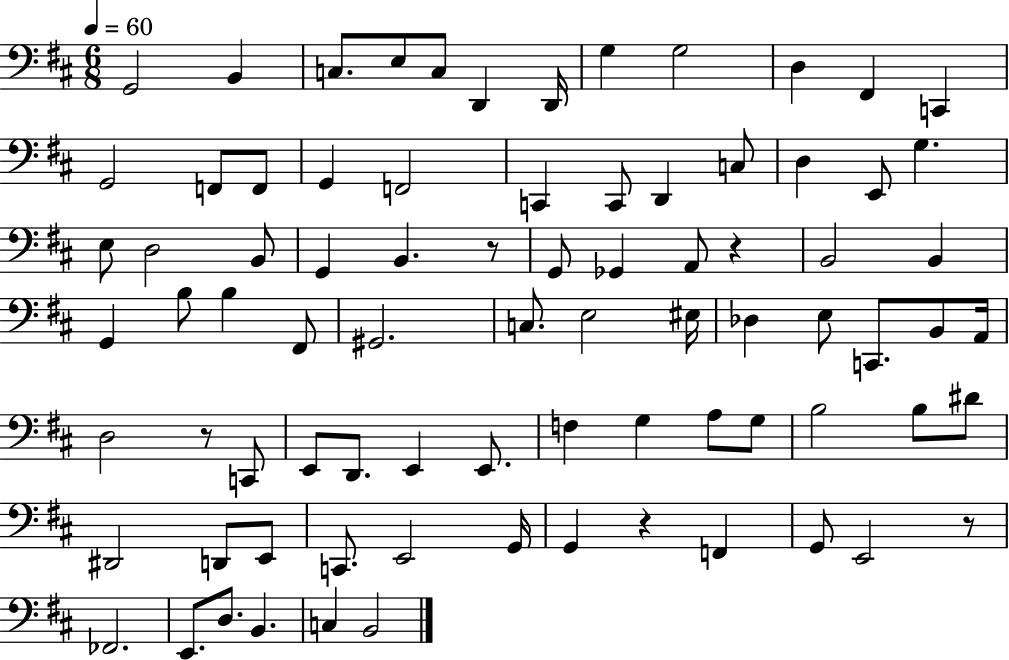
X:1
T:
M:6/8
L:1/8
Q:1/4=60
K:D clef=bass
G,,4 B,,2 | =C,3/2 E, =C, D,,2 D,,/2 | G,2 G,4 | D,2 F,,2 =C,,2 |
G,,4 =F,, =F,, | G,,2 =F,,4 | =C,,2 =C,, D,,2 =C, | D,2 E,, G,3 |
E, D,4 B,, | G,,2 B,,3 z | G,, _G,,2 A,, z2 | B,,4 B,,2 |
G,,2 B, B,2 F,, | ^G,,6 | =C,3/2 E,4 ^E,/2 | _D,2 E, =C,,3/2 B,, A,,/2 |
D,4 z =C,, | E,, D,,3/2 E,,2 E,,3/2 | =F,2 G,2 A, G, | B,4 B, ^D |
^D,,4 =D,, E,, | =C,,3/2 E,,4 G,,/2 | G,,2 z2 =F,,2 | G,, E,,4 z |
_F,,6 | E,,3/2 D,3/2 B,,3 | =C,2 B,,4 |]